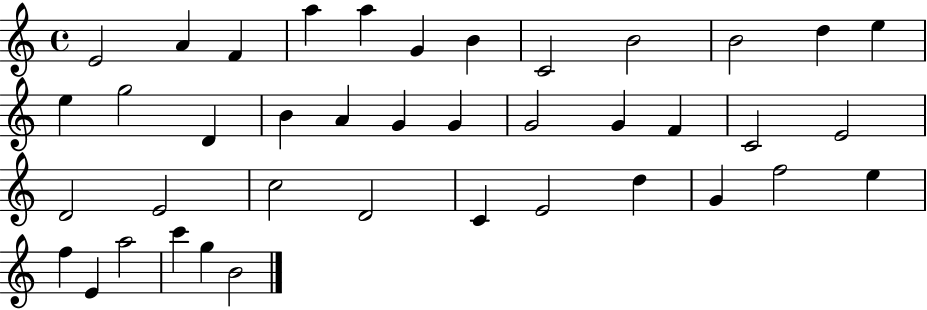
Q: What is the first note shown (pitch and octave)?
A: E4